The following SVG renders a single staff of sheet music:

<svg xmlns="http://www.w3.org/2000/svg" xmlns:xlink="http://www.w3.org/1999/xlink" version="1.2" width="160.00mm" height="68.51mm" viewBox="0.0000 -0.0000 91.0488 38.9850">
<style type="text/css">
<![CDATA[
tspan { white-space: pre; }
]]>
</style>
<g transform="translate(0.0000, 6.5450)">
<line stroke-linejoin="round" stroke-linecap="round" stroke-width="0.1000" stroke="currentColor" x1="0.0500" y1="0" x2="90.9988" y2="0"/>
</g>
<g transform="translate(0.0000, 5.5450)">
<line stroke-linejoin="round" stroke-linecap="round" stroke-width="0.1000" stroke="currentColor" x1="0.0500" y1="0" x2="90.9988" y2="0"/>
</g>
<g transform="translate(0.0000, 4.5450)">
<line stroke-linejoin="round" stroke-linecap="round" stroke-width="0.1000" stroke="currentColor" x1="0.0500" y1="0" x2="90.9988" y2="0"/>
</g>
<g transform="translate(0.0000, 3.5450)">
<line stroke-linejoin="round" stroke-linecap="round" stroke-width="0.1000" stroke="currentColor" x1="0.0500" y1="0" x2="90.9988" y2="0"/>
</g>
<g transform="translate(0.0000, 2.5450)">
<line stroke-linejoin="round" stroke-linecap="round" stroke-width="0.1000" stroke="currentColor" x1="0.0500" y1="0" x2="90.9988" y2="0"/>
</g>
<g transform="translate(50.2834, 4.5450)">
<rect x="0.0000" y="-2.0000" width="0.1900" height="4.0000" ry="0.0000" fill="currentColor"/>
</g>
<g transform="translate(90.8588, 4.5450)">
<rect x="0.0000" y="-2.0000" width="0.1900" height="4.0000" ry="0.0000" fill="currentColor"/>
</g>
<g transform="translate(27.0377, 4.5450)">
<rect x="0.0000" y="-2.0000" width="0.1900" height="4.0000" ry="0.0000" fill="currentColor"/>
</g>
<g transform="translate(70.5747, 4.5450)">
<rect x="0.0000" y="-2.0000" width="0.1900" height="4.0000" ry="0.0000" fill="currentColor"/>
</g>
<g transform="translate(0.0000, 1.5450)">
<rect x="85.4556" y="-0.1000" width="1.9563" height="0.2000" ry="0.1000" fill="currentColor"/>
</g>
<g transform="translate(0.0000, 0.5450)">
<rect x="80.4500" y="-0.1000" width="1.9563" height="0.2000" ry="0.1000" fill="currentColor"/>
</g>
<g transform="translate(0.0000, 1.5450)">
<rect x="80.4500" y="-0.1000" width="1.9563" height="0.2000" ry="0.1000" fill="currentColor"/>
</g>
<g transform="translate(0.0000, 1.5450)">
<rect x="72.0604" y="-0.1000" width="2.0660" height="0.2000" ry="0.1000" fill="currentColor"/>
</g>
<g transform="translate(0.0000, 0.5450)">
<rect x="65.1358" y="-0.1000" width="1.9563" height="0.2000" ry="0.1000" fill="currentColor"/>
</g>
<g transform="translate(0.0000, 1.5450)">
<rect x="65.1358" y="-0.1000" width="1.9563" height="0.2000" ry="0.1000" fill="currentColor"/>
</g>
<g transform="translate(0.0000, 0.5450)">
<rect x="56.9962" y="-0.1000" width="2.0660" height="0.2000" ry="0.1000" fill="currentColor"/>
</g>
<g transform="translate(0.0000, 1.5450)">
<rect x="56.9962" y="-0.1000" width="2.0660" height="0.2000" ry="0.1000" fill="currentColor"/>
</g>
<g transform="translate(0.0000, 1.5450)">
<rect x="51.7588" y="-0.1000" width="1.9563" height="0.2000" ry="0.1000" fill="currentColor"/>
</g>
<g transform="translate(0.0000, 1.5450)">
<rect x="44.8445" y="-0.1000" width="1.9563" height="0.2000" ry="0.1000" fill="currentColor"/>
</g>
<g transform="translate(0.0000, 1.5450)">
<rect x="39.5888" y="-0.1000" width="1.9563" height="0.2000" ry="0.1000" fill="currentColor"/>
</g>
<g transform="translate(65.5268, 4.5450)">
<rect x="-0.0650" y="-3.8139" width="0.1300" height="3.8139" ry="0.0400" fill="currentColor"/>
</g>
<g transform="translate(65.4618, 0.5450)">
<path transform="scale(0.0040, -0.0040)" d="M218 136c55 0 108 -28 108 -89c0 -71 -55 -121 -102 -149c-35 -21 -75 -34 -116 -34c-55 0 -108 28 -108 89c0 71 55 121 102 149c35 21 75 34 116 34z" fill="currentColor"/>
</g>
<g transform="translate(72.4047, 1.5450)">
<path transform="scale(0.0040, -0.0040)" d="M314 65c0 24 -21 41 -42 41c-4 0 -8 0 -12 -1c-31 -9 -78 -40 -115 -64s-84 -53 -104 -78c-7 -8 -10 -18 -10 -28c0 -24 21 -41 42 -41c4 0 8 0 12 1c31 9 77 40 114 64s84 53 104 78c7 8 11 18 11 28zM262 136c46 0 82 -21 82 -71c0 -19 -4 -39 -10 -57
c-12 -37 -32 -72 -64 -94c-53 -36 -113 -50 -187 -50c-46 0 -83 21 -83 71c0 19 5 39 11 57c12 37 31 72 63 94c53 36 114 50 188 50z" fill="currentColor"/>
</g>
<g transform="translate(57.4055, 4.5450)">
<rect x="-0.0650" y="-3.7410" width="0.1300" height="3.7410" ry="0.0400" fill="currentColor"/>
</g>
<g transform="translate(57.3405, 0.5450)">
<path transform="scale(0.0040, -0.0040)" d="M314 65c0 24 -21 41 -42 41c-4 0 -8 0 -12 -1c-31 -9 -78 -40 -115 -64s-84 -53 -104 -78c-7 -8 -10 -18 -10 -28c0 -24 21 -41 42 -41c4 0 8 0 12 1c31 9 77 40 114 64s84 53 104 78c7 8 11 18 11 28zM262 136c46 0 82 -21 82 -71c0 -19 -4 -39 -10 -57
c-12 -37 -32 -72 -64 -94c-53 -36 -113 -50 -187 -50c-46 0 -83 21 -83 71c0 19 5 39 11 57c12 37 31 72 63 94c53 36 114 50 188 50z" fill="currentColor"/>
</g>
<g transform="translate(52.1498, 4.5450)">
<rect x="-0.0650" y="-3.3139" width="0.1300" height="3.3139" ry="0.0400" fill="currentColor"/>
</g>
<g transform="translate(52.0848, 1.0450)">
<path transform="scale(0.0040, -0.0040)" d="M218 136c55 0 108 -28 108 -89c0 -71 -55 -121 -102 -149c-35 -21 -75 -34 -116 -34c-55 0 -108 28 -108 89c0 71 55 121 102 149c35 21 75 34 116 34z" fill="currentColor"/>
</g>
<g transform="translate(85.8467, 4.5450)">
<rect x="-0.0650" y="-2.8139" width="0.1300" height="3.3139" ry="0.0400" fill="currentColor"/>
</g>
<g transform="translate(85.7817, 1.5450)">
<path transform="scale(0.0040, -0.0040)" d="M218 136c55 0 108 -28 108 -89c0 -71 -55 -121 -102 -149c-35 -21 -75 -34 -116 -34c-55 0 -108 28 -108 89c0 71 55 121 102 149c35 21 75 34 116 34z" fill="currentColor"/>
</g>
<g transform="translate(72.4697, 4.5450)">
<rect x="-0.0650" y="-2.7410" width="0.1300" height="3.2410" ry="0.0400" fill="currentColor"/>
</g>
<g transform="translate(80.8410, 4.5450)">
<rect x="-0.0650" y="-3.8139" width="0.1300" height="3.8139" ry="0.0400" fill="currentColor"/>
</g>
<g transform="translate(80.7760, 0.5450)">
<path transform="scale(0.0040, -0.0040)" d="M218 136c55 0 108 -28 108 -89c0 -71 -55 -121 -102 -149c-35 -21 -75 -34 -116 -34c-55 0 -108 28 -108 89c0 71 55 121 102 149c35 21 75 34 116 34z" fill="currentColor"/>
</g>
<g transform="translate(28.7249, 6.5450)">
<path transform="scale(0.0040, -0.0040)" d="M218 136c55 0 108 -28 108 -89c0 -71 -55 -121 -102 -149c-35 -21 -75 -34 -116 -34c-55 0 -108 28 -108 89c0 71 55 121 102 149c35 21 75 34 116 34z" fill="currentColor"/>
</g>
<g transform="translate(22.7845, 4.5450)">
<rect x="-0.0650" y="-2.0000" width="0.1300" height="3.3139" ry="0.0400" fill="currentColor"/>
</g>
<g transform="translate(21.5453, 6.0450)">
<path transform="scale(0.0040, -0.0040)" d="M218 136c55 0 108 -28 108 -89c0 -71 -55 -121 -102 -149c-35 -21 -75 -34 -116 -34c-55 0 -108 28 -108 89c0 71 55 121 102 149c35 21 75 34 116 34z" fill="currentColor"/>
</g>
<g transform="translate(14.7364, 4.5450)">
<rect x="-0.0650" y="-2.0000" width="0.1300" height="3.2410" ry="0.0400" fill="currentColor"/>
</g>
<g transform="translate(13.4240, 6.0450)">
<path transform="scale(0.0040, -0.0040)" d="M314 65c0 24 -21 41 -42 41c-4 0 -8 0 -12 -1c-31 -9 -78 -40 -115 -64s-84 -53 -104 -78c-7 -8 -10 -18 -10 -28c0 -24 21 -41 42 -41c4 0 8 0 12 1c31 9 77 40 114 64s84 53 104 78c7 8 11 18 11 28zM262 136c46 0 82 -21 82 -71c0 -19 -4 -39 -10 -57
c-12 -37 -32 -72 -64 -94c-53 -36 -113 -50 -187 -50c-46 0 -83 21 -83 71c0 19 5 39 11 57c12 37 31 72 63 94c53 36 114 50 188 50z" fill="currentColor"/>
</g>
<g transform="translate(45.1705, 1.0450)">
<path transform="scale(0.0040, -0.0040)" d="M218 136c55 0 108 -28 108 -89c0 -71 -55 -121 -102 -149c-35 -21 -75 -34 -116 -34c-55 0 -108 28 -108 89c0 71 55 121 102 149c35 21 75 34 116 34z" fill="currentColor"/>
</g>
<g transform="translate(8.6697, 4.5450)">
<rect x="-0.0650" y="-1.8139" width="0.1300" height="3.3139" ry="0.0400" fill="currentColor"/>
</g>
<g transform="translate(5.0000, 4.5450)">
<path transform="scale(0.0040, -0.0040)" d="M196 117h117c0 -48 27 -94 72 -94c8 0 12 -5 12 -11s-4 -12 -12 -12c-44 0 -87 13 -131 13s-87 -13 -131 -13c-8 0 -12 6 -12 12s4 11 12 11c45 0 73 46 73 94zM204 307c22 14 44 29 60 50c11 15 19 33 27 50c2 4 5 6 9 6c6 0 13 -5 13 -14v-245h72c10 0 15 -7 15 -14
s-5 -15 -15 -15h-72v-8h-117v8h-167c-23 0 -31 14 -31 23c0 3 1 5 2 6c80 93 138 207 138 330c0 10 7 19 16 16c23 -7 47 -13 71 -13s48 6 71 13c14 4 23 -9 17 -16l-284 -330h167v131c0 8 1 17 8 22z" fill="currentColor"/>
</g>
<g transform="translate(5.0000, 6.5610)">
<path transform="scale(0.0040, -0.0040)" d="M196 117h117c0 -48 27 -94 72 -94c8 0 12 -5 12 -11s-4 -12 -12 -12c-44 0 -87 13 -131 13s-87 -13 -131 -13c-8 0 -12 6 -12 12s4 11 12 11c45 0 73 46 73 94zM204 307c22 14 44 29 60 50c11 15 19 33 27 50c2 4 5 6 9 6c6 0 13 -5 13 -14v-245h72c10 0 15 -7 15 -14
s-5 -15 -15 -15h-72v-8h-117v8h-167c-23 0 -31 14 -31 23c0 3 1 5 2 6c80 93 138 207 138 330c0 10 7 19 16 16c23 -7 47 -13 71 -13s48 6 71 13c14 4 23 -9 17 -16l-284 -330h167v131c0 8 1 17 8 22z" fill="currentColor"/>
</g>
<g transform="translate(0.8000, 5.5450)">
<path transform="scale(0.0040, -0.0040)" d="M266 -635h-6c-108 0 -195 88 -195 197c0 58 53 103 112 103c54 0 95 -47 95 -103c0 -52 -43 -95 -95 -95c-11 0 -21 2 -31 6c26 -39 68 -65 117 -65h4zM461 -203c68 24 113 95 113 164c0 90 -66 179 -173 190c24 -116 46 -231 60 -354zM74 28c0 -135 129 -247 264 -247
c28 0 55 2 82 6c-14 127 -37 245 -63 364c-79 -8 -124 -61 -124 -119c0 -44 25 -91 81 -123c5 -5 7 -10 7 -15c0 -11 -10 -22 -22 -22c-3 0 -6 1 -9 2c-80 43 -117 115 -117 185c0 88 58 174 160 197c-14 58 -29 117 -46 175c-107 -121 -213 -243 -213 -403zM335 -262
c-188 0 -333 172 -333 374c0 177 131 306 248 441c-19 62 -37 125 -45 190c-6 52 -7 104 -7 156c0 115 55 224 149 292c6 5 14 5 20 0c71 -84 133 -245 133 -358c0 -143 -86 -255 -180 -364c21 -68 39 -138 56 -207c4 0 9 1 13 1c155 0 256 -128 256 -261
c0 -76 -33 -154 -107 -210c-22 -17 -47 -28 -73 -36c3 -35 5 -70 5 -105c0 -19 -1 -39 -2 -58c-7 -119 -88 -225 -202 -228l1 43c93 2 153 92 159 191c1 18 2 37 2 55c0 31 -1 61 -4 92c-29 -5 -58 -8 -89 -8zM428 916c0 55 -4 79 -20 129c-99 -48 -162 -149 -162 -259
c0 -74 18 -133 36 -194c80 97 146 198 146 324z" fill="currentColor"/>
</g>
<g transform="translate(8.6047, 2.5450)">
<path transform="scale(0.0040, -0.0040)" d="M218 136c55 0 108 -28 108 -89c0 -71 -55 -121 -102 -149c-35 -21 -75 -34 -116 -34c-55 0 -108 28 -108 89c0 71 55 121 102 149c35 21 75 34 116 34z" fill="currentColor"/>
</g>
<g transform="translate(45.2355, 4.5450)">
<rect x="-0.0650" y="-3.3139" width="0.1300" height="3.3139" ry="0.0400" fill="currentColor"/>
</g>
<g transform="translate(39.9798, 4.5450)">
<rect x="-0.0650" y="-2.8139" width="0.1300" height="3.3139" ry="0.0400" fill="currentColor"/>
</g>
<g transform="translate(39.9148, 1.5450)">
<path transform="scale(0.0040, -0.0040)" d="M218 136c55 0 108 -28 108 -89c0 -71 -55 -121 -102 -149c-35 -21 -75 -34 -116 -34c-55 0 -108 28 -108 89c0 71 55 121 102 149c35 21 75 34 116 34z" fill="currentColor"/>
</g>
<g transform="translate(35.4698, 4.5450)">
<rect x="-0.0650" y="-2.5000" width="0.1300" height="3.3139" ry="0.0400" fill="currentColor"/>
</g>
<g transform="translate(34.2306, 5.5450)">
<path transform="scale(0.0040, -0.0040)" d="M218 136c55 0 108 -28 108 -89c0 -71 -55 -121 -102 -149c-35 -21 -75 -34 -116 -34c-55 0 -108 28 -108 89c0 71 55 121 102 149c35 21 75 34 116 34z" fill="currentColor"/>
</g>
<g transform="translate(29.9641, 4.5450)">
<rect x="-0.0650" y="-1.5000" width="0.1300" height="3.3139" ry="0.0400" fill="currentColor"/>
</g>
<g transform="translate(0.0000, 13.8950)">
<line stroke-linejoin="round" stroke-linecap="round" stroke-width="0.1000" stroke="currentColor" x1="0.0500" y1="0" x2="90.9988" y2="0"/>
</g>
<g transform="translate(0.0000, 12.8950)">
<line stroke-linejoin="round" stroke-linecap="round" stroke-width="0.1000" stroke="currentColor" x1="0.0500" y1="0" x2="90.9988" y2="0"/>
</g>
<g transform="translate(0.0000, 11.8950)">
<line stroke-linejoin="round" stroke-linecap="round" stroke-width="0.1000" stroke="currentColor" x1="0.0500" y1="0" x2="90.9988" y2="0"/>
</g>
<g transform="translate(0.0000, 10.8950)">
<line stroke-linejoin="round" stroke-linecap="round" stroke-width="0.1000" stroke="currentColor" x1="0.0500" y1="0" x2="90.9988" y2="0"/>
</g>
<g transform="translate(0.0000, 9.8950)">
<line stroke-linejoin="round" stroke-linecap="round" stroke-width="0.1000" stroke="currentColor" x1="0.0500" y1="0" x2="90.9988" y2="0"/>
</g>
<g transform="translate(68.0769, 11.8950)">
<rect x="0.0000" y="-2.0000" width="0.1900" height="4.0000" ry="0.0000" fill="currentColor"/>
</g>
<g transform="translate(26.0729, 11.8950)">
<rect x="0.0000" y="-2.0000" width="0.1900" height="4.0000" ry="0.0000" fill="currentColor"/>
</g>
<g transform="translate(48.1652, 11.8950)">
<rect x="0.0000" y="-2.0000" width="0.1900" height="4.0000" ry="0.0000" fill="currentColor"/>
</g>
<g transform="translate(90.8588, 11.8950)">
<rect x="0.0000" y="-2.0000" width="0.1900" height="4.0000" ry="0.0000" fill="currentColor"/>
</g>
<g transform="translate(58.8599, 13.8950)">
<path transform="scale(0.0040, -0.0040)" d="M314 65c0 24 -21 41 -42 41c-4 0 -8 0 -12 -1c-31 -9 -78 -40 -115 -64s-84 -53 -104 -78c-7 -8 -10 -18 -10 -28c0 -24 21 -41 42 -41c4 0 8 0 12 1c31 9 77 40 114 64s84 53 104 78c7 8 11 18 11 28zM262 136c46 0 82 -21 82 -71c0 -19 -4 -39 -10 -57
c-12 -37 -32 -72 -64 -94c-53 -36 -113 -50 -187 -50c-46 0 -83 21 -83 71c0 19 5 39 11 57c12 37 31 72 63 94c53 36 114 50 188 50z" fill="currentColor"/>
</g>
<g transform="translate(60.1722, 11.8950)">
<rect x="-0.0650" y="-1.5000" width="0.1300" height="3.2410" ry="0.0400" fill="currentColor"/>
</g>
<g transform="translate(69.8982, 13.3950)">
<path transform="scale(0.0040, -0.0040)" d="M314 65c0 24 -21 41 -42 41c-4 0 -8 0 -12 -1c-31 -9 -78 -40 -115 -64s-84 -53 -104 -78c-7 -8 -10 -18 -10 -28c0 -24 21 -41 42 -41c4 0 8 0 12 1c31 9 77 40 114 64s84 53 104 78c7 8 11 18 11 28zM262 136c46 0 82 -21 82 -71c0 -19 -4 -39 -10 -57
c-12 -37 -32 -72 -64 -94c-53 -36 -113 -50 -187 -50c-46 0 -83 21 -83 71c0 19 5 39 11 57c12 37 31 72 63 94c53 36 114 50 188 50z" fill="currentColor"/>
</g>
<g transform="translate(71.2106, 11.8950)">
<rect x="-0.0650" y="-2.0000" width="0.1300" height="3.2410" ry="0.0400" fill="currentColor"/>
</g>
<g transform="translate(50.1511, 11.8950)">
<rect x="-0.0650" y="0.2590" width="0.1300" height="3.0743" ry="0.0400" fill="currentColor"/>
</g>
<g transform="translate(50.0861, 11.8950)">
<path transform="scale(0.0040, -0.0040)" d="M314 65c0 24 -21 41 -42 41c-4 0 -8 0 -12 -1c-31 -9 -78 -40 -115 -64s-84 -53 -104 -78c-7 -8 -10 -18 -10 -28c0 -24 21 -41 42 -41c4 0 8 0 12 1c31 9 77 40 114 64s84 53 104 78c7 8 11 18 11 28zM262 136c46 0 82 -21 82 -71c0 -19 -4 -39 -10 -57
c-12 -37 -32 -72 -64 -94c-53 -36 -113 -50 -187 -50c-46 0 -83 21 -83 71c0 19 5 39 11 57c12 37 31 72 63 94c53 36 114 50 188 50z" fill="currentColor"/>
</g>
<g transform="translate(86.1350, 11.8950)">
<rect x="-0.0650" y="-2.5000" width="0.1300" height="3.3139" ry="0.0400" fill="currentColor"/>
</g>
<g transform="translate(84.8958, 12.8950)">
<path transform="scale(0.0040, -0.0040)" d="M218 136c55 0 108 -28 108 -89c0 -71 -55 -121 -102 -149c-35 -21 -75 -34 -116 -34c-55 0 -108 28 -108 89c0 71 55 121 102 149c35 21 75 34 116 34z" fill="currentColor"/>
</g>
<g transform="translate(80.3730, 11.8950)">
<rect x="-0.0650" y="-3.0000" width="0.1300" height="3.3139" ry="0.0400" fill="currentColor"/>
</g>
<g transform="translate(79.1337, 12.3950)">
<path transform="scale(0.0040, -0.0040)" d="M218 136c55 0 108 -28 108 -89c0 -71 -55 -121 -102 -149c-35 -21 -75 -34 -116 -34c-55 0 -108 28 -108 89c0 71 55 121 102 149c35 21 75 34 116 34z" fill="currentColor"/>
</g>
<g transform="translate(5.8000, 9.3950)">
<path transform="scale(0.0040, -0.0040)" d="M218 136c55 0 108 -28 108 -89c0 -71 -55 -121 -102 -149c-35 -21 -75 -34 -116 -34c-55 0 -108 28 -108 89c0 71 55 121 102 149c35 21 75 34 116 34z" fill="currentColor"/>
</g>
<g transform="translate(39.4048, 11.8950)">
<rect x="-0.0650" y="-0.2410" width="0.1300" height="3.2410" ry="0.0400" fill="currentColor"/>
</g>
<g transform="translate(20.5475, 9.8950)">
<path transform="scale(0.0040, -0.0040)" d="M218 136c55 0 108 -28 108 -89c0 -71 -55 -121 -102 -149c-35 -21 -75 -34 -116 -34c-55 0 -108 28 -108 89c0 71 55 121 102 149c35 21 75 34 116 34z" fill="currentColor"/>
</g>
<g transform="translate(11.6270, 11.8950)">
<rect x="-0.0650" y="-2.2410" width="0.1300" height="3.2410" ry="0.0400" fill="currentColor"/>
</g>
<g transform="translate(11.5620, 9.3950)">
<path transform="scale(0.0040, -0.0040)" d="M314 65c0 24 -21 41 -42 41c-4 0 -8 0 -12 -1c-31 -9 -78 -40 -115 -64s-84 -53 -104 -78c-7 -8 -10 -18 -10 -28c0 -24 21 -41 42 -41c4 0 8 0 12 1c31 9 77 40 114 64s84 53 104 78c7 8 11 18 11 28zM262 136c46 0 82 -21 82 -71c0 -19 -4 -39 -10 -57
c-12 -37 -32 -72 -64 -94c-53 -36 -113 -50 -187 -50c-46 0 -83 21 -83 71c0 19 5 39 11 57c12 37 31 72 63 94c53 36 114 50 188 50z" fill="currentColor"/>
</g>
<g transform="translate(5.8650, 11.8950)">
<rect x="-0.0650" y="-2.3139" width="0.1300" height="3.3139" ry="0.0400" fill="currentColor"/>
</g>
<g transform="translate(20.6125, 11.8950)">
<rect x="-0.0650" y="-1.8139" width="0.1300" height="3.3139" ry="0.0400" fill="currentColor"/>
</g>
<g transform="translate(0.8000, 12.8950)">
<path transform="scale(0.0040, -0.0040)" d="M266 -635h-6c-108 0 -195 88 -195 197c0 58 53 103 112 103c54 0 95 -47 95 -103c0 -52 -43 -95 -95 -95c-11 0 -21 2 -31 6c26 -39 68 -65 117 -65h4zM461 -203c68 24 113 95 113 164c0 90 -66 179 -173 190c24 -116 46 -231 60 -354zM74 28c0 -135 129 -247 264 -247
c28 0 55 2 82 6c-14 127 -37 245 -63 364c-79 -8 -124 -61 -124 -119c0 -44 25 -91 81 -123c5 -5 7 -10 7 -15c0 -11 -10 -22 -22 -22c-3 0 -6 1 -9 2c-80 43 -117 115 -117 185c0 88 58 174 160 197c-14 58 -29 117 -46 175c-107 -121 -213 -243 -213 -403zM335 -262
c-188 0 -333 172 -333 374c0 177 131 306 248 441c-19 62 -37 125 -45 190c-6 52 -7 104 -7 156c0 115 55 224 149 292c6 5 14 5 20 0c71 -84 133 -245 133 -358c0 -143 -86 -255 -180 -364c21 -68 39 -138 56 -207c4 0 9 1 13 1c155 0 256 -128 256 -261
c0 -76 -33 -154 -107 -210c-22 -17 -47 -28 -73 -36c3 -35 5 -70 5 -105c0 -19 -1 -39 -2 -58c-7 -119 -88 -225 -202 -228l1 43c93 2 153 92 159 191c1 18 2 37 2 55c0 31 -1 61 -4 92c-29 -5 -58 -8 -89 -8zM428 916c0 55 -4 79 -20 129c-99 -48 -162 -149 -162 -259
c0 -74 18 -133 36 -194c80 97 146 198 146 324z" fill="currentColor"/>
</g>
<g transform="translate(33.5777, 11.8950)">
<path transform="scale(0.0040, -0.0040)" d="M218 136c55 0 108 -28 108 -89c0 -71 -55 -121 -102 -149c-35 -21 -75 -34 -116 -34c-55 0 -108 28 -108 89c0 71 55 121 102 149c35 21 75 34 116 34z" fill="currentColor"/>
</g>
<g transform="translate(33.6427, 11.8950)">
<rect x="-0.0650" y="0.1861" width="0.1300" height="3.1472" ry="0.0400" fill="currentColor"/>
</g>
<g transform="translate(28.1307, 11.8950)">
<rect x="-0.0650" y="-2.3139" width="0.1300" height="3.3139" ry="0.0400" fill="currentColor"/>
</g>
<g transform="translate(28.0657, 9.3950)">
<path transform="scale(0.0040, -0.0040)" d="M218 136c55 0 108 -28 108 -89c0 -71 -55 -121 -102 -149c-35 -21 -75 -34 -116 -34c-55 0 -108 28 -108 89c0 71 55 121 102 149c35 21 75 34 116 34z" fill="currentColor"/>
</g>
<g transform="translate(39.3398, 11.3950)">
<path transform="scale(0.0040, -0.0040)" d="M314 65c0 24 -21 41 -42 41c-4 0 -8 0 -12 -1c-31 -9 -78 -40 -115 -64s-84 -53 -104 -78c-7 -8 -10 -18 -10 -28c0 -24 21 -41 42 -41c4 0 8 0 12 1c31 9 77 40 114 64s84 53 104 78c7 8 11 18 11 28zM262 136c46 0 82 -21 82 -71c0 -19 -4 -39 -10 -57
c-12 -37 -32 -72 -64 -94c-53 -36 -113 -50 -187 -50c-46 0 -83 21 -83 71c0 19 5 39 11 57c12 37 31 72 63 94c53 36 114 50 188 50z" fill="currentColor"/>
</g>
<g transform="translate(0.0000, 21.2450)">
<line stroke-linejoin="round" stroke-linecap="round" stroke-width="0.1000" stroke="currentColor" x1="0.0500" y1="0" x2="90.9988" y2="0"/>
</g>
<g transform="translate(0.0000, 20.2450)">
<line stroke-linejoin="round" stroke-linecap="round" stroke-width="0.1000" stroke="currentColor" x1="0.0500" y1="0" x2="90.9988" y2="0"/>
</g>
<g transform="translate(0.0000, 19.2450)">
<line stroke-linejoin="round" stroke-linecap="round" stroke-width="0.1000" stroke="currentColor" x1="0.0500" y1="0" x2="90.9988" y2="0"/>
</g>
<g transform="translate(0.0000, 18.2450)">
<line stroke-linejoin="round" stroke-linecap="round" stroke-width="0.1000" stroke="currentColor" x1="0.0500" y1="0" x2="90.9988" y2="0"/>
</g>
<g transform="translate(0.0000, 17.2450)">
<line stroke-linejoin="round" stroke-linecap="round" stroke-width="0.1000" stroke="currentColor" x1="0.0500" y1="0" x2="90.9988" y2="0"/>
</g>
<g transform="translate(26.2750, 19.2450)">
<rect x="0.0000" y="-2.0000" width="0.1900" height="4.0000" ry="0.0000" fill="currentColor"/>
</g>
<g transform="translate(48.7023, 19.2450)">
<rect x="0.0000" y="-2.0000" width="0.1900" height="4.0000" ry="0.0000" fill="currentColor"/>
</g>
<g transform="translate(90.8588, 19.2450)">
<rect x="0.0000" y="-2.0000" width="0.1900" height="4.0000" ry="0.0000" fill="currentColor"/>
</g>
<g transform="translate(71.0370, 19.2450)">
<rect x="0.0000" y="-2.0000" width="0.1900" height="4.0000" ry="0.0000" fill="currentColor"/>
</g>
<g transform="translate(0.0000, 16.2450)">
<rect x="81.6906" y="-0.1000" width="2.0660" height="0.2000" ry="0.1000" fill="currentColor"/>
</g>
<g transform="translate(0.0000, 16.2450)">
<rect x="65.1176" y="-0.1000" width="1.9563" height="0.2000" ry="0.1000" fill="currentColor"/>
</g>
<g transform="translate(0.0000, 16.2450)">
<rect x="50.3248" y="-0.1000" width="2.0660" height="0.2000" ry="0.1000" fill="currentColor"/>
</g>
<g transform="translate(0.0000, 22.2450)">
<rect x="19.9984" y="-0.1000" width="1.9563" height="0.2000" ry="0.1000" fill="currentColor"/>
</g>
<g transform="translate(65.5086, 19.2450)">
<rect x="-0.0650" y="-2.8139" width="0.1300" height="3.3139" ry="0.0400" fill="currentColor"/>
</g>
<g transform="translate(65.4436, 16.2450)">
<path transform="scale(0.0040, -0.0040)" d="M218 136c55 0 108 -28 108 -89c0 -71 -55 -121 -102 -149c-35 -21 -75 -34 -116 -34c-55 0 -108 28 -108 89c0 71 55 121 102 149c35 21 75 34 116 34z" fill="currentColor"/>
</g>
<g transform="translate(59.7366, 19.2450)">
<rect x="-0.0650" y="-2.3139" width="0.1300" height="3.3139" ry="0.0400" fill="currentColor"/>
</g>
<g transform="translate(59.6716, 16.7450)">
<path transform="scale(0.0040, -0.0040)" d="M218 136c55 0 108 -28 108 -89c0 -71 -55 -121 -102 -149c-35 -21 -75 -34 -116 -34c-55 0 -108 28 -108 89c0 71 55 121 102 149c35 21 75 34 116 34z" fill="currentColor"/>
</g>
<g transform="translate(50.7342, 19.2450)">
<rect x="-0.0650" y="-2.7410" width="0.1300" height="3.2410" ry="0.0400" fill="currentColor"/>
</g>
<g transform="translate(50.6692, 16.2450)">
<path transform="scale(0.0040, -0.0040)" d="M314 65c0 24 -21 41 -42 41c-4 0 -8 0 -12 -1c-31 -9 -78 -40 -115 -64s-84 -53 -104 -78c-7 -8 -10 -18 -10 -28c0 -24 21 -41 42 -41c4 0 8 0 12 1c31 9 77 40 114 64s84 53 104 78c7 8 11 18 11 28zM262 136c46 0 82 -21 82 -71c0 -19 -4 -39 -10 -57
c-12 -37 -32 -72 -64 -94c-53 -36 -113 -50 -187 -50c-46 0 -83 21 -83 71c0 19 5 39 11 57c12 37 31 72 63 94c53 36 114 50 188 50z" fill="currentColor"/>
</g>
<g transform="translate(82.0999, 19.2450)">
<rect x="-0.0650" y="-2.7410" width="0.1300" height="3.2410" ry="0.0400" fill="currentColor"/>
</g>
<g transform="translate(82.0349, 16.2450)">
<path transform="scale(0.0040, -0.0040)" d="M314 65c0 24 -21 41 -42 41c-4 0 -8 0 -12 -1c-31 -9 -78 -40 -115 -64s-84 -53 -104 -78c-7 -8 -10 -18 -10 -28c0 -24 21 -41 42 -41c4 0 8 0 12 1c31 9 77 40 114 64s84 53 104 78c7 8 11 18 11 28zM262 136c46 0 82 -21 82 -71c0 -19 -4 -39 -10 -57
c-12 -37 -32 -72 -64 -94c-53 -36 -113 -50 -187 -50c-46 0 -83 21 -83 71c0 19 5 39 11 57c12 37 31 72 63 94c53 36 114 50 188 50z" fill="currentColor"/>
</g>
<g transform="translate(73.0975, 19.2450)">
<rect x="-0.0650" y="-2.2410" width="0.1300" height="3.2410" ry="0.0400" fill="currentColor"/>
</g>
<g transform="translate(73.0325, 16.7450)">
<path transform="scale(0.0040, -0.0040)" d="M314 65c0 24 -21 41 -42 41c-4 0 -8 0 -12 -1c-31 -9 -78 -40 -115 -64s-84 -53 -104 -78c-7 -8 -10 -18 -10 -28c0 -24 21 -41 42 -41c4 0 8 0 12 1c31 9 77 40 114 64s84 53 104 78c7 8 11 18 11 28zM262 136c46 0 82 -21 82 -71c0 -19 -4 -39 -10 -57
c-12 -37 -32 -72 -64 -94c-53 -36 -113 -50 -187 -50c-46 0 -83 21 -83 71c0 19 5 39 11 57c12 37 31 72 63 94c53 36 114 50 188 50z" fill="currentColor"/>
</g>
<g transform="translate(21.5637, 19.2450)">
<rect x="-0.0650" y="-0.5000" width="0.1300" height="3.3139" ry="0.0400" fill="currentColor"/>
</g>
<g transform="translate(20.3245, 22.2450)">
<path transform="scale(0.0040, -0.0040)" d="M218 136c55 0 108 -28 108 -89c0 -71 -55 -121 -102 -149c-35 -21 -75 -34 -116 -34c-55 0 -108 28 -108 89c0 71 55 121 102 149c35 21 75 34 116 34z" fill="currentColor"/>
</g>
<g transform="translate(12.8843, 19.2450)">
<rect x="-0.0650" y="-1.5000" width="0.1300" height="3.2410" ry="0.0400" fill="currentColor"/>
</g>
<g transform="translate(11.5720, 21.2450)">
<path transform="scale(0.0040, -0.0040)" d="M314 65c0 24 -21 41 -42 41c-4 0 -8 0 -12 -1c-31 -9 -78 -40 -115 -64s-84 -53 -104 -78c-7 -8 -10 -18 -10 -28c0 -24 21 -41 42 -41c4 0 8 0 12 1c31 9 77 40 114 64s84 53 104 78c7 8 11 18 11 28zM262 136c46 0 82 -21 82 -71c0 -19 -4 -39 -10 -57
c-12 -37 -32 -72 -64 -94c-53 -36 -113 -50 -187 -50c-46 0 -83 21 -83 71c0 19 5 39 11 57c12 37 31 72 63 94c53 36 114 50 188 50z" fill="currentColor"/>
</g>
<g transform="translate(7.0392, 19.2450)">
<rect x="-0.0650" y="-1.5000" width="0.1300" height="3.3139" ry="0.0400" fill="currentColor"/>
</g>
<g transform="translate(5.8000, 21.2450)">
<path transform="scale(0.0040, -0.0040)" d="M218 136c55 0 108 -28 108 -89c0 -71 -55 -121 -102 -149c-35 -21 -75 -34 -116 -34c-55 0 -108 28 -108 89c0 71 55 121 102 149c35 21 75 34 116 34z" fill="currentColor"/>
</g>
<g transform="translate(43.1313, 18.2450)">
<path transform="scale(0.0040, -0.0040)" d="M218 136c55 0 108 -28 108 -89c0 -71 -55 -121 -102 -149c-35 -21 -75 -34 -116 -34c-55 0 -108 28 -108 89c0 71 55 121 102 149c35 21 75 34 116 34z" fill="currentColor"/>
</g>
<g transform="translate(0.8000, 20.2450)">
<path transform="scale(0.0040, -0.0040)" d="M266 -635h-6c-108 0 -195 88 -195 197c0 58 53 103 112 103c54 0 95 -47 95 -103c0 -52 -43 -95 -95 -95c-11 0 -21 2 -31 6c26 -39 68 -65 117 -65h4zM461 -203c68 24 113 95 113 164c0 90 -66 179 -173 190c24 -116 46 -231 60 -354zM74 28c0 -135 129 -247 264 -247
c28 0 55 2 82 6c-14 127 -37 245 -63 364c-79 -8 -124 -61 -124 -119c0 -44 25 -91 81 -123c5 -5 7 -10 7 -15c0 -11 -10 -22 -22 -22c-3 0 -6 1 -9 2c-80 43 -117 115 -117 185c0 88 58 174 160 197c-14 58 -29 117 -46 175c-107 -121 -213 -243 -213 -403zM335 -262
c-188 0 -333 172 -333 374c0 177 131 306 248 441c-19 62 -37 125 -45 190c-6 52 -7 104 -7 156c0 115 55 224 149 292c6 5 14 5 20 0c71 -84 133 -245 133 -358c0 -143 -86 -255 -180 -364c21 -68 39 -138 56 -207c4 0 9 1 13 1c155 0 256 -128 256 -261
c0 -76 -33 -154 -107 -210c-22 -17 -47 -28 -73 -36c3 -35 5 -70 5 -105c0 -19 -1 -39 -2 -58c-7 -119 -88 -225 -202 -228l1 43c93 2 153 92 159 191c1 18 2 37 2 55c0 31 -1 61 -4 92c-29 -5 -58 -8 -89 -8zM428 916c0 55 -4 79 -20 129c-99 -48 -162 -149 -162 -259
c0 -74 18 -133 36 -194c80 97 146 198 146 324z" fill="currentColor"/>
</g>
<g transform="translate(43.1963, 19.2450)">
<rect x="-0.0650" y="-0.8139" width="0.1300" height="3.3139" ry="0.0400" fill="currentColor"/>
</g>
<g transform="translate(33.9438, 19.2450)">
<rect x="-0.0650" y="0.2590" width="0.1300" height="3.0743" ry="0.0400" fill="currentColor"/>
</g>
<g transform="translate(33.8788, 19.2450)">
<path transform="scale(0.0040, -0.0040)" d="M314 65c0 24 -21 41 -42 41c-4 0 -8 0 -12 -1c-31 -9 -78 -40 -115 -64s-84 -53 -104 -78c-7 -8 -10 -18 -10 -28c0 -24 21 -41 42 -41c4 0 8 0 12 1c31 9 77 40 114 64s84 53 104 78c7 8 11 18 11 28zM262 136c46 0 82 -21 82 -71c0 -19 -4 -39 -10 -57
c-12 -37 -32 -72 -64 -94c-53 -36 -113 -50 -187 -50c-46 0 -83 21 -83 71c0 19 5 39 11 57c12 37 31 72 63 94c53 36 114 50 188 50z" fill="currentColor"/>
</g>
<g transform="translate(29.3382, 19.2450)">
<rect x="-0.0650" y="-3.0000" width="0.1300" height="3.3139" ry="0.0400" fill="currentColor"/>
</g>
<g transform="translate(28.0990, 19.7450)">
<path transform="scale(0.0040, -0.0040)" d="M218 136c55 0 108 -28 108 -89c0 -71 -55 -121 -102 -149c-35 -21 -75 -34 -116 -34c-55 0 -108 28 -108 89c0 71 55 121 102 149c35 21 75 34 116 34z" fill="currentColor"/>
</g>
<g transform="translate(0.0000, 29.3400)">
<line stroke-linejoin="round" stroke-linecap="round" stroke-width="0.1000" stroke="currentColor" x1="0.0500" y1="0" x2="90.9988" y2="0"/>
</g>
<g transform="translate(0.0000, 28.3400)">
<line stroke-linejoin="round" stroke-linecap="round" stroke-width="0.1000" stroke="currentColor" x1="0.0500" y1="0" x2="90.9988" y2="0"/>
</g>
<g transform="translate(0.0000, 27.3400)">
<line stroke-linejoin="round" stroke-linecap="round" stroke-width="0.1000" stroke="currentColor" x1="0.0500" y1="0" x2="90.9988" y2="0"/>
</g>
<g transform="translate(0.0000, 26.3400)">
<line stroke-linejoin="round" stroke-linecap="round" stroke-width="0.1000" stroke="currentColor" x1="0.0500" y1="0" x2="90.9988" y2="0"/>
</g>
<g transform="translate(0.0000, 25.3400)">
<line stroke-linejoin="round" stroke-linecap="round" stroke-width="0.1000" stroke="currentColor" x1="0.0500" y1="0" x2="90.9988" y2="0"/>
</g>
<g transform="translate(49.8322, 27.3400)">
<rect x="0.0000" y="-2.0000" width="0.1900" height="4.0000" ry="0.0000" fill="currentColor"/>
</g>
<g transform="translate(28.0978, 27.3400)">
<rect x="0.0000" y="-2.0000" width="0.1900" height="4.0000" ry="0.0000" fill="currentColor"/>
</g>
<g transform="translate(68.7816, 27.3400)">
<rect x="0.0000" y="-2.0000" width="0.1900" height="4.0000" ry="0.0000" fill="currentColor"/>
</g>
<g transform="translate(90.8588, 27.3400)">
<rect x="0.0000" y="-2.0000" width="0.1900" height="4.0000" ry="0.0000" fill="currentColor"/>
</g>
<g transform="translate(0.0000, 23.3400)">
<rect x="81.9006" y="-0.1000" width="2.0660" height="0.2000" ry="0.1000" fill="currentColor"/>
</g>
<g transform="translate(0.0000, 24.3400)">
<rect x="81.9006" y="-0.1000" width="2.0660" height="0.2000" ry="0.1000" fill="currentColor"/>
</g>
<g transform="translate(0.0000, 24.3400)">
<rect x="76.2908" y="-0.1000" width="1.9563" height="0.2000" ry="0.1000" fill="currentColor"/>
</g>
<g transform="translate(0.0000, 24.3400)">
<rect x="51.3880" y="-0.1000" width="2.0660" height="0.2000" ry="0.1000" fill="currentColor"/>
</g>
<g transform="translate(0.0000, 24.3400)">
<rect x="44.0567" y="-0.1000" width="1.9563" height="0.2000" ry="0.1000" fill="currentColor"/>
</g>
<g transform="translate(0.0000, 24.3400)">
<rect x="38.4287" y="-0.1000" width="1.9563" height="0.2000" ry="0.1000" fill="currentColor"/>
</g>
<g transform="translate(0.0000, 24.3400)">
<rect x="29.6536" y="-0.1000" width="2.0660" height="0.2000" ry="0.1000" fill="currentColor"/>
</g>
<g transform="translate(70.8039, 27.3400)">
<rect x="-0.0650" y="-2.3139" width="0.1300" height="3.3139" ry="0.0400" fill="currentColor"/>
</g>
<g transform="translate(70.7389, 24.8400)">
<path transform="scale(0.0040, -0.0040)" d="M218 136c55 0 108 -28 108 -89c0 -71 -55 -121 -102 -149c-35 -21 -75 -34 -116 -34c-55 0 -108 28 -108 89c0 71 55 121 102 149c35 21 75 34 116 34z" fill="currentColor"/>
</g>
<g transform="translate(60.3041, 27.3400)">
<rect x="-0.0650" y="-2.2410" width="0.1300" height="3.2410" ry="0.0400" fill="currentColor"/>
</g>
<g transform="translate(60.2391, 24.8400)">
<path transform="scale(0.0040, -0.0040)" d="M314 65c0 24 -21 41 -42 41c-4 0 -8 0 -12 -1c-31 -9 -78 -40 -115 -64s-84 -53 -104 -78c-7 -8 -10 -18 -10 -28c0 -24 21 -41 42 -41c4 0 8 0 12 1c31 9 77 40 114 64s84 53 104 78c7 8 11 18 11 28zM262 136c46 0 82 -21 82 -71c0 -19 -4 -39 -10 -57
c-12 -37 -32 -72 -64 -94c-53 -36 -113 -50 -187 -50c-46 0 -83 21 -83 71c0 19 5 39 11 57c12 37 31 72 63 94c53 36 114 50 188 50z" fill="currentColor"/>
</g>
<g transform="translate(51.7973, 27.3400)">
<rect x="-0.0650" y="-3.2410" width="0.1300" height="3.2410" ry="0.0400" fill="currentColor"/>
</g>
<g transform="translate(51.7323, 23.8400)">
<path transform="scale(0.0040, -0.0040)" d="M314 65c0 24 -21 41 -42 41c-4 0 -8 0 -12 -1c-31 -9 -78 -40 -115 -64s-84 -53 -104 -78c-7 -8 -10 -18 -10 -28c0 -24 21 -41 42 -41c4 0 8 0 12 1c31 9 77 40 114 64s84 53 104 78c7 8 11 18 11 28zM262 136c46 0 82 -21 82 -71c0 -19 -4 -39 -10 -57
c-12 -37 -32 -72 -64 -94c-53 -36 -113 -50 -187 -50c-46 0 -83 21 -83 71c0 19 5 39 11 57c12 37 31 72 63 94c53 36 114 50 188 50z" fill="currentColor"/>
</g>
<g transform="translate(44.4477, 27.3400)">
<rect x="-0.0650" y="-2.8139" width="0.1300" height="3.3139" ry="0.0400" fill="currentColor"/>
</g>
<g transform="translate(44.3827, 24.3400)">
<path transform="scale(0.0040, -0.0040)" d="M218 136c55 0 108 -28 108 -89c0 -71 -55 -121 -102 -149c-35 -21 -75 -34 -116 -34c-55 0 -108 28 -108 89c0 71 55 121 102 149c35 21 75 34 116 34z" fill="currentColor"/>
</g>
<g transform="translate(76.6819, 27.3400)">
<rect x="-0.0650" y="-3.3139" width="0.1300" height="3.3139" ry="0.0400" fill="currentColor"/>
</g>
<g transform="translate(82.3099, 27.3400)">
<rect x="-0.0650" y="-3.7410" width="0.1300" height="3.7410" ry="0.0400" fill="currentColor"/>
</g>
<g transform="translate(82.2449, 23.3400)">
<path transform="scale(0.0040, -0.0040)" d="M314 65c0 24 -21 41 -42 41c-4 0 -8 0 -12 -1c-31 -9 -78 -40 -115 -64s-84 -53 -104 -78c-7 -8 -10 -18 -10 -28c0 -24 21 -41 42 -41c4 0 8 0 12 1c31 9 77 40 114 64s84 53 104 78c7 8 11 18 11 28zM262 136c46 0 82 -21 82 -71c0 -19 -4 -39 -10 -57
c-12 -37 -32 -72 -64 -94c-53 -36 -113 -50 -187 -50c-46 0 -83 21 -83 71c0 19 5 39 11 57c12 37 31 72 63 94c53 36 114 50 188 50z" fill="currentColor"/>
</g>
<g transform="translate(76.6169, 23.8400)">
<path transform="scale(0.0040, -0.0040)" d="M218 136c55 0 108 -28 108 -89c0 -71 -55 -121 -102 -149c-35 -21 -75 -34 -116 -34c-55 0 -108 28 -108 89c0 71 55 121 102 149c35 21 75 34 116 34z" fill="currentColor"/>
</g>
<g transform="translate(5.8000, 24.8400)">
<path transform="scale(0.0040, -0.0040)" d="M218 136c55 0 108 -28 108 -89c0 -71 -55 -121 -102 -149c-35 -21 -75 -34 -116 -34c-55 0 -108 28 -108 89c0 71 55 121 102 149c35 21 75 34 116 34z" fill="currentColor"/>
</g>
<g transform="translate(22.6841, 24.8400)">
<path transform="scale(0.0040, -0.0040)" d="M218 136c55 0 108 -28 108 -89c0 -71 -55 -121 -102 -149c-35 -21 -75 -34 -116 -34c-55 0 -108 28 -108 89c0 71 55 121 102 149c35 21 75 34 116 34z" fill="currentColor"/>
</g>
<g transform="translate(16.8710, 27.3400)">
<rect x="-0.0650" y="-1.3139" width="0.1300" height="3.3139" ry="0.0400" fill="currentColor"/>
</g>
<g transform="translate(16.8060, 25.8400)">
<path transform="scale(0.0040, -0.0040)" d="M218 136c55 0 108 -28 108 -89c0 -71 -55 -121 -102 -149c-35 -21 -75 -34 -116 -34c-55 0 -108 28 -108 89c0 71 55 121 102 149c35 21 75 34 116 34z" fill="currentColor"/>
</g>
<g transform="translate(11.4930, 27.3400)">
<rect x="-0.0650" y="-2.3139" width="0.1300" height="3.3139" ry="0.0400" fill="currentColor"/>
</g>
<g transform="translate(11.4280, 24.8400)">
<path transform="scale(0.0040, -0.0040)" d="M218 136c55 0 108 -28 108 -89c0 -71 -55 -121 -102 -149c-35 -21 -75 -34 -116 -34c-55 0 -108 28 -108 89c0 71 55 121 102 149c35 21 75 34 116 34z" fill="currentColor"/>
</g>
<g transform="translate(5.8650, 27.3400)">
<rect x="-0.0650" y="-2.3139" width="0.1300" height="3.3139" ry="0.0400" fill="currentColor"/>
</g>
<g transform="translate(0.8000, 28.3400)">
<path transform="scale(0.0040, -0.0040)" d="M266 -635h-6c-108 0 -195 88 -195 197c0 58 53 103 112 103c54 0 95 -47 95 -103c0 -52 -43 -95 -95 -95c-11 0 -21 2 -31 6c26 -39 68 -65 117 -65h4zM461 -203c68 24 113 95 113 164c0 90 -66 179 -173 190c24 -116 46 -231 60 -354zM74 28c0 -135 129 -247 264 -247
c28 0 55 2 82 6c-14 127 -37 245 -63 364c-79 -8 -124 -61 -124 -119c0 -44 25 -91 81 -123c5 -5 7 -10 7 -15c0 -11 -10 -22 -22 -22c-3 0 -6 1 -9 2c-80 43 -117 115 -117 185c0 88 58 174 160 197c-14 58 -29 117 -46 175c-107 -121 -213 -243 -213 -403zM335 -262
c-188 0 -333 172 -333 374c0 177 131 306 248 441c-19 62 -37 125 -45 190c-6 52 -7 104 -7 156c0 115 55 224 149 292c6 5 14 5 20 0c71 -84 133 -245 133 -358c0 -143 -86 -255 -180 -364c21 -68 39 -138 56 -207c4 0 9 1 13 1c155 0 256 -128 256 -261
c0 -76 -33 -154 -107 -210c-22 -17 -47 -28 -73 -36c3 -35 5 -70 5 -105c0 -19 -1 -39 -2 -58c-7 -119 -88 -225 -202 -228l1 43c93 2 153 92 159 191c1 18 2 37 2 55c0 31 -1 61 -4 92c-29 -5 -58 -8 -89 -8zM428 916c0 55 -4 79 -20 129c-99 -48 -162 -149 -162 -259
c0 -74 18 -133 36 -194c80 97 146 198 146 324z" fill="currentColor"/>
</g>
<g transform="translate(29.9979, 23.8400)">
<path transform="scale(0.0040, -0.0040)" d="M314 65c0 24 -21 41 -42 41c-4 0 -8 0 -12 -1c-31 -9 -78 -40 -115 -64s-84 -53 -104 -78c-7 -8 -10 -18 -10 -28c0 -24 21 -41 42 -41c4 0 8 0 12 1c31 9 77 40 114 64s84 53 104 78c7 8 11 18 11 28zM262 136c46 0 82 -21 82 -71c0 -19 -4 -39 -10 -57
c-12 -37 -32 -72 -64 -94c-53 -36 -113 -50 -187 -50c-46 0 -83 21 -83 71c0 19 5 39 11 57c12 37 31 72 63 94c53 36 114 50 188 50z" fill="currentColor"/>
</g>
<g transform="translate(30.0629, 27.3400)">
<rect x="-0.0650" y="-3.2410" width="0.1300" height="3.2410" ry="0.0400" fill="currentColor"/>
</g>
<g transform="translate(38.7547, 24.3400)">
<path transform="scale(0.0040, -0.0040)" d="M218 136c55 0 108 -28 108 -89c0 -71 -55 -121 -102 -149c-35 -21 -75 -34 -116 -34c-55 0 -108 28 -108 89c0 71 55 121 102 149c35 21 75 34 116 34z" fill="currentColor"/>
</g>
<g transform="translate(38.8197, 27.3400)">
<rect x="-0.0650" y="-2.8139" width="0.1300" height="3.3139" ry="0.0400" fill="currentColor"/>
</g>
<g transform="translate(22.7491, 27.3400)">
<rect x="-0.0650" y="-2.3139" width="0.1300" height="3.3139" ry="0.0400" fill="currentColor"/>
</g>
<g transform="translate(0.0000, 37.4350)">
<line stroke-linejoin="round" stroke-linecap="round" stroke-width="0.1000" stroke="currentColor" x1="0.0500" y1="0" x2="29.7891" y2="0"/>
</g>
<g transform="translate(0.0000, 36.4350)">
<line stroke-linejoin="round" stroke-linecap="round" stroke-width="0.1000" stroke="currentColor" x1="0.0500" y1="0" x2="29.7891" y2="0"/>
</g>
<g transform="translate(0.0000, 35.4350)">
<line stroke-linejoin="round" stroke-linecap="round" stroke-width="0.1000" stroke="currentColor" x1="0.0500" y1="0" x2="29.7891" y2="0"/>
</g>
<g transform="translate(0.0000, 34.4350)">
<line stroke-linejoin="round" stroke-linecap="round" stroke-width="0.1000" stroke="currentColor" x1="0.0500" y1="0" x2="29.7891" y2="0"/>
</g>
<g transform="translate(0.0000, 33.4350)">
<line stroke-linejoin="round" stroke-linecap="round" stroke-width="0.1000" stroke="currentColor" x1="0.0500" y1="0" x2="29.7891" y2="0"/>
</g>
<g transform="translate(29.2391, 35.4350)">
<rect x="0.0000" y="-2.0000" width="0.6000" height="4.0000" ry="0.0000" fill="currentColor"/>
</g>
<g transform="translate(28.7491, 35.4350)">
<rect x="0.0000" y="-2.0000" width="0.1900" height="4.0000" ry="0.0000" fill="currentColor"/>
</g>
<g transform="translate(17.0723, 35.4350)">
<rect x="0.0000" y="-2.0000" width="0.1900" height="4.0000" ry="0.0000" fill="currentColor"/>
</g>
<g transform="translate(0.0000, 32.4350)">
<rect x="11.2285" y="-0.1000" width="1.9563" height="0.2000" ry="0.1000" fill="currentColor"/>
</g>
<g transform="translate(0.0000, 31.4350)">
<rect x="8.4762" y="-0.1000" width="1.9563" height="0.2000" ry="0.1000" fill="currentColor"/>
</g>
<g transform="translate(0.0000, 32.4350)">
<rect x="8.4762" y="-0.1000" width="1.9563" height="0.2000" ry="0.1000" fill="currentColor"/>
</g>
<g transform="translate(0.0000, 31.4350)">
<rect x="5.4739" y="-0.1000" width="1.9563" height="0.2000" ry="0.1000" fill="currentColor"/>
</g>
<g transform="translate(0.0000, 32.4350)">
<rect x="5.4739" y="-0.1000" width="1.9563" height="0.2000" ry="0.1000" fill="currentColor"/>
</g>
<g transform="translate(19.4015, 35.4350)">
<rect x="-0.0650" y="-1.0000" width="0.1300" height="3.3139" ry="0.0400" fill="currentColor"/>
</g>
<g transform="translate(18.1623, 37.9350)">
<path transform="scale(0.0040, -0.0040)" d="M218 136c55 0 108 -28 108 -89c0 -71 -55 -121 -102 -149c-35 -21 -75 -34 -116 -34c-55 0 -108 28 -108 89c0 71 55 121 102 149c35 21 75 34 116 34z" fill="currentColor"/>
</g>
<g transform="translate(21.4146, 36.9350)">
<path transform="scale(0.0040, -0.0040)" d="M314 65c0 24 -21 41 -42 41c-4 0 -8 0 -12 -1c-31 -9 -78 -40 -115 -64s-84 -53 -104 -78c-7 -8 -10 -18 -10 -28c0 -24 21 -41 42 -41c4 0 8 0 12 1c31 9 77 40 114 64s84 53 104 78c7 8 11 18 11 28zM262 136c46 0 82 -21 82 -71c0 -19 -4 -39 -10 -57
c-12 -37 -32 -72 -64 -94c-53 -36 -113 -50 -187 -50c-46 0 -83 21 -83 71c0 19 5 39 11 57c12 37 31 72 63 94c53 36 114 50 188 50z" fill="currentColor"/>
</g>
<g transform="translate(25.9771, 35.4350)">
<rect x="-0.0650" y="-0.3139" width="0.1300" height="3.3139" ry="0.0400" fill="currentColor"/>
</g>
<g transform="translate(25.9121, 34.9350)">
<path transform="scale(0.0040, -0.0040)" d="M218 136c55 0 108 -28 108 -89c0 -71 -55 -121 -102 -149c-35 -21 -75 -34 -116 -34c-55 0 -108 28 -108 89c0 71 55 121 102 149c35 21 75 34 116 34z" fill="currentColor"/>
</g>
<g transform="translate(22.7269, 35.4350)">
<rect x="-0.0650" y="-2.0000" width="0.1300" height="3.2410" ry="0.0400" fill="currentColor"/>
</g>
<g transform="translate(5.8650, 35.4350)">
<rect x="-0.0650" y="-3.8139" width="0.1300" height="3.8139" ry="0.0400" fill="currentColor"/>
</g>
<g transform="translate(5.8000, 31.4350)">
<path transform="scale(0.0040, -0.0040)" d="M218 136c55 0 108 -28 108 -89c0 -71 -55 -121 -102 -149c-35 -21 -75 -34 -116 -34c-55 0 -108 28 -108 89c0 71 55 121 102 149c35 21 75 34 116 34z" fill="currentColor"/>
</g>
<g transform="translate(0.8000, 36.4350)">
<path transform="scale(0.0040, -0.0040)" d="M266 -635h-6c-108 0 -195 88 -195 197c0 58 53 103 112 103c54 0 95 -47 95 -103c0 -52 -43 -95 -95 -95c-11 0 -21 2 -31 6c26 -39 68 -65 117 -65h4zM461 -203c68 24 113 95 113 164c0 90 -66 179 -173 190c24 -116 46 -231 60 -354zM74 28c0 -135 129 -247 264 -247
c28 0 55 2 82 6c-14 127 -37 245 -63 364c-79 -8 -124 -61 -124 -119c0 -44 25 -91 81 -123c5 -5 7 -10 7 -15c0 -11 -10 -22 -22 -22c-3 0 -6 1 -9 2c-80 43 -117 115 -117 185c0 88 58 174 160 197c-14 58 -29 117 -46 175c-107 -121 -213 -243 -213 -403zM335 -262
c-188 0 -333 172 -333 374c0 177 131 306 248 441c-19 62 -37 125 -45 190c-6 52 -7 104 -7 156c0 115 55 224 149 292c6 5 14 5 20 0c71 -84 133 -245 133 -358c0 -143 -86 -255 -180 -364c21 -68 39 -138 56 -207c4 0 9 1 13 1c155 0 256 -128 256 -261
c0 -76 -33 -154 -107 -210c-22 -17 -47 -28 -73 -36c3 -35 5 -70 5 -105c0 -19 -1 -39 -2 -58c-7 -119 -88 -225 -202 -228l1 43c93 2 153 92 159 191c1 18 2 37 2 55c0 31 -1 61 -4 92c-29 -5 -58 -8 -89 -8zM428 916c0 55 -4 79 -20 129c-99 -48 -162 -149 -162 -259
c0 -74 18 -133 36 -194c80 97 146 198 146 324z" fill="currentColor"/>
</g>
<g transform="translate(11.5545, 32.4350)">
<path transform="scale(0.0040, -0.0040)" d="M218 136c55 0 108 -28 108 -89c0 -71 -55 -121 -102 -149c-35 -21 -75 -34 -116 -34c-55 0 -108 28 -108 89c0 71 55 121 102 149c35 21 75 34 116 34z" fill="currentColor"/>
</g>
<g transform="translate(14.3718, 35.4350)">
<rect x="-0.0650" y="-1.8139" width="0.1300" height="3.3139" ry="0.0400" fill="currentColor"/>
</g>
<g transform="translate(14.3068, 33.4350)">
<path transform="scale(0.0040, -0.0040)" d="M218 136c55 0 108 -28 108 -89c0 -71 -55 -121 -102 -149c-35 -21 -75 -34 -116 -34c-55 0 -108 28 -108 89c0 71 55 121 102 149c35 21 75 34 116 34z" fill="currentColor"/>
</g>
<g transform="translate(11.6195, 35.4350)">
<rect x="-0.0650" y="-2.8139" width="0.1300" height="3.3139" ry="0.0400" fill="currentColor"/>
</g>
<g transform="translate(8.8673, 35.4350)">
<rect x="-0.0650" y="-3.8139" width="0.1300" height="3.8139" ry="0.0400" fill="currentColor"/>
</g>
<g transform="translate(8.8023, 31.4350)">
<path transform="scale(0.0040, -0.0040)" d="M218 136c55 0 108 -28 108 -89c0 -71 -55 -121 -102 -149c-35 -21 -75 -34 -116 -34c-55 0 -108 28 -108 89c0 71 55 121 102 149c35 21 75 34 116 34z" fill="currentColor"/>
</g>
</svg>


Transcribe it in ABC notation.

X:1
T:
M:4/4
L:1/8
K:C
f2 F4 F2 | E2 G2 a2 b2 | b2 c'4 c'2 | a4 c'2 a2 |
g2 g4 f2 | g2 B2 c4 | B4 E4 | F4 A2 G2 |
E2 E4 C2 | A2 B4 d2 | a4 g2 a2 | g4 a4 |
g2 g2 e2 g2 | b4 a2 a2 | b4 g4 | g2 b2 c'4 |
c'2 c'2 a2 f2 | D2 F4 c2 |]